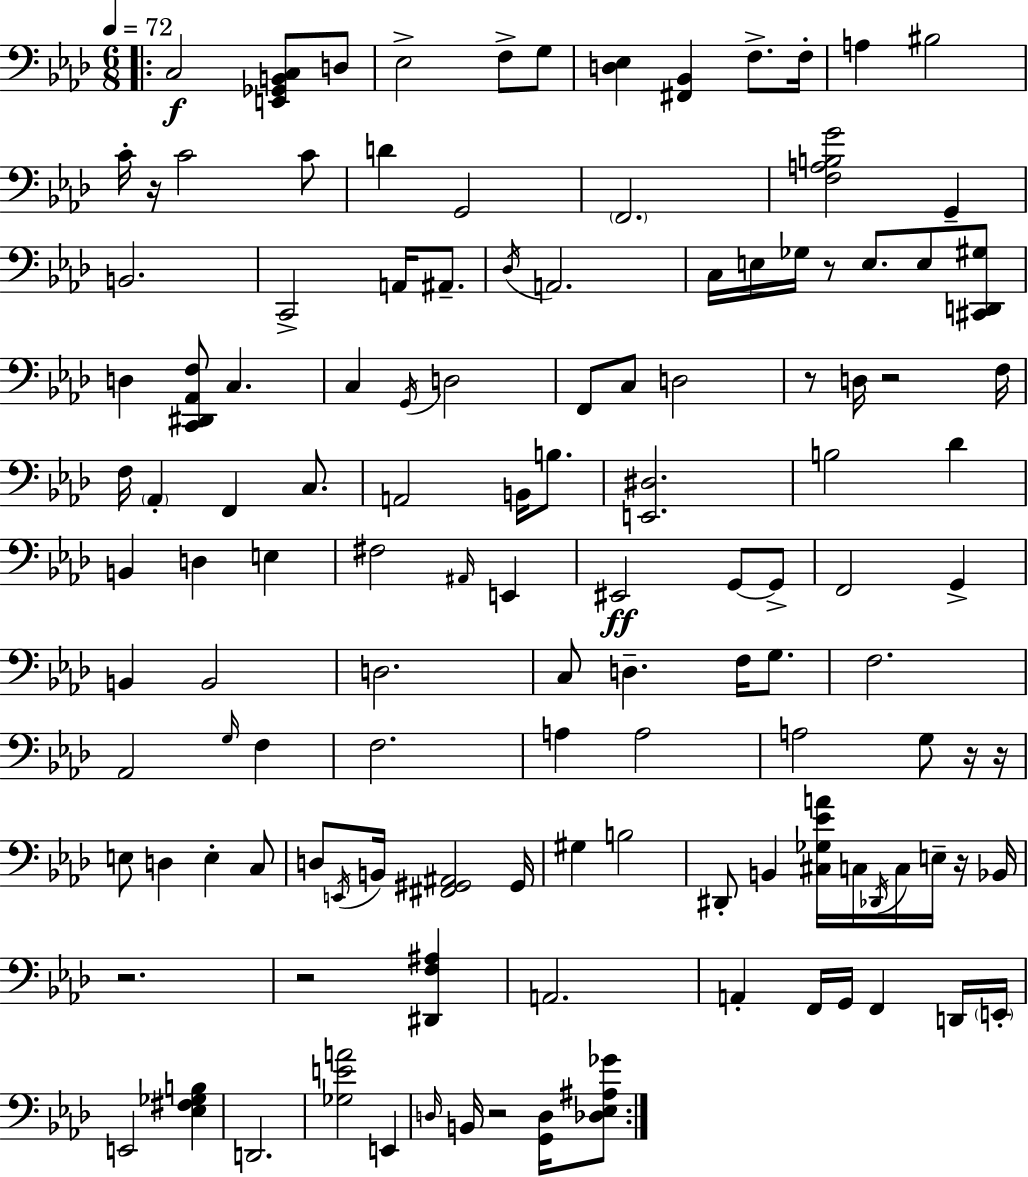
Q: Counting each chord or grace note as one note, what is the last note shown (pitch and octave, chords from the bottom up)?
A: [Db3,Eb3,A#3,Gb4]